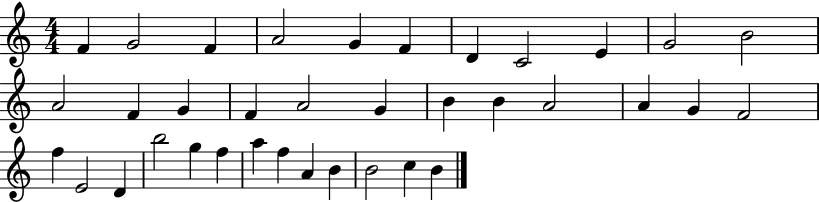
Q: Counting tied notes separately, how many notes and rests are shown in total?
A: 36